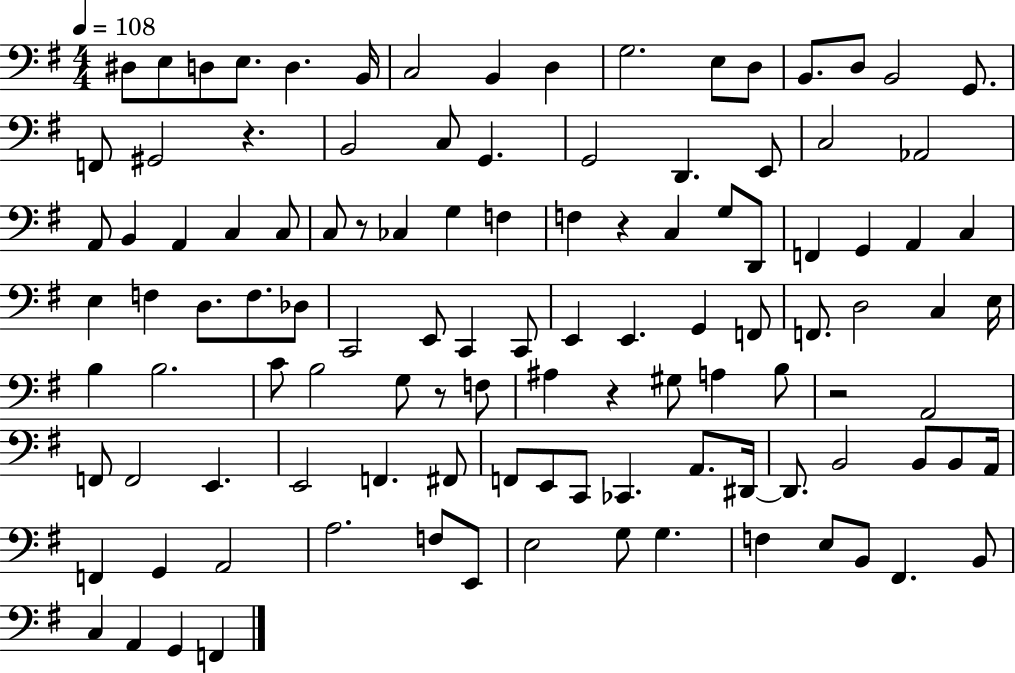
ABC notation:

X:1
T:
M:4/4
L:1/8
Q:1/4=108
K:G clef=bass
^D, E, =D, E,3/2 =D,3 B,,/2 | C,4 B,,2 D,2 | G,6 E, D, | B,,3/2 D, B,,4 G,,3/2 |
=F,, ^G,,4 z3 | B,,4 C, G,,3 | G,,4 D,,3 E,, | C,4 _A,,4 |
A,, B,,2 A,,2 C,2 C, | C, z _C,2 G,2 =F,2 | =F,2 z2 C,2 G, D,, | =F,,2 G,,2 A,,2 C,2 |
E,2 =F,2 D,3/2 =F,3/2 _D, | C,,4 E,, C,,2 C,, | E,,2 E,,3 G,,2 =F,, | =F,,3/2 D,4 C,2 E,/2 |
B,2 B,6 | C B,4 G, z =F, | ^A,2 z2 ^G, =A,2 B, | z4 A,,4 |
=F,, =F,,4 E,,3 | E,,4 =F,,3 ^F,, | =F,, E,, C,, _C,,3 A,,3/2 ^D,,/2- | ^D,,3/2 B,,4 B,, B,, A,,/2 |
=F,,2 G,,2 A,,4 | A,6 =F, E,, | E,4 G, G,3 | =F,2 E, B,, ^F,,3 B,, |
C,2 A,,2 G,,2 =F,,2 |]